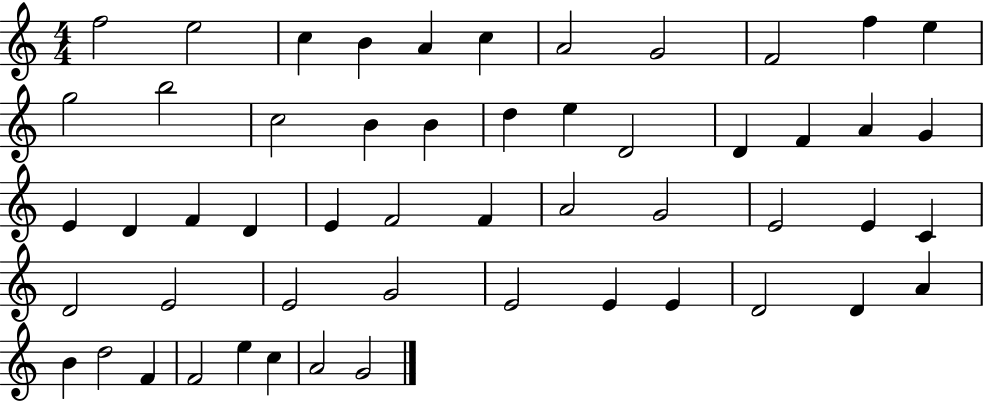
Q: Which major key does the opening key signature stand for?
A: C major